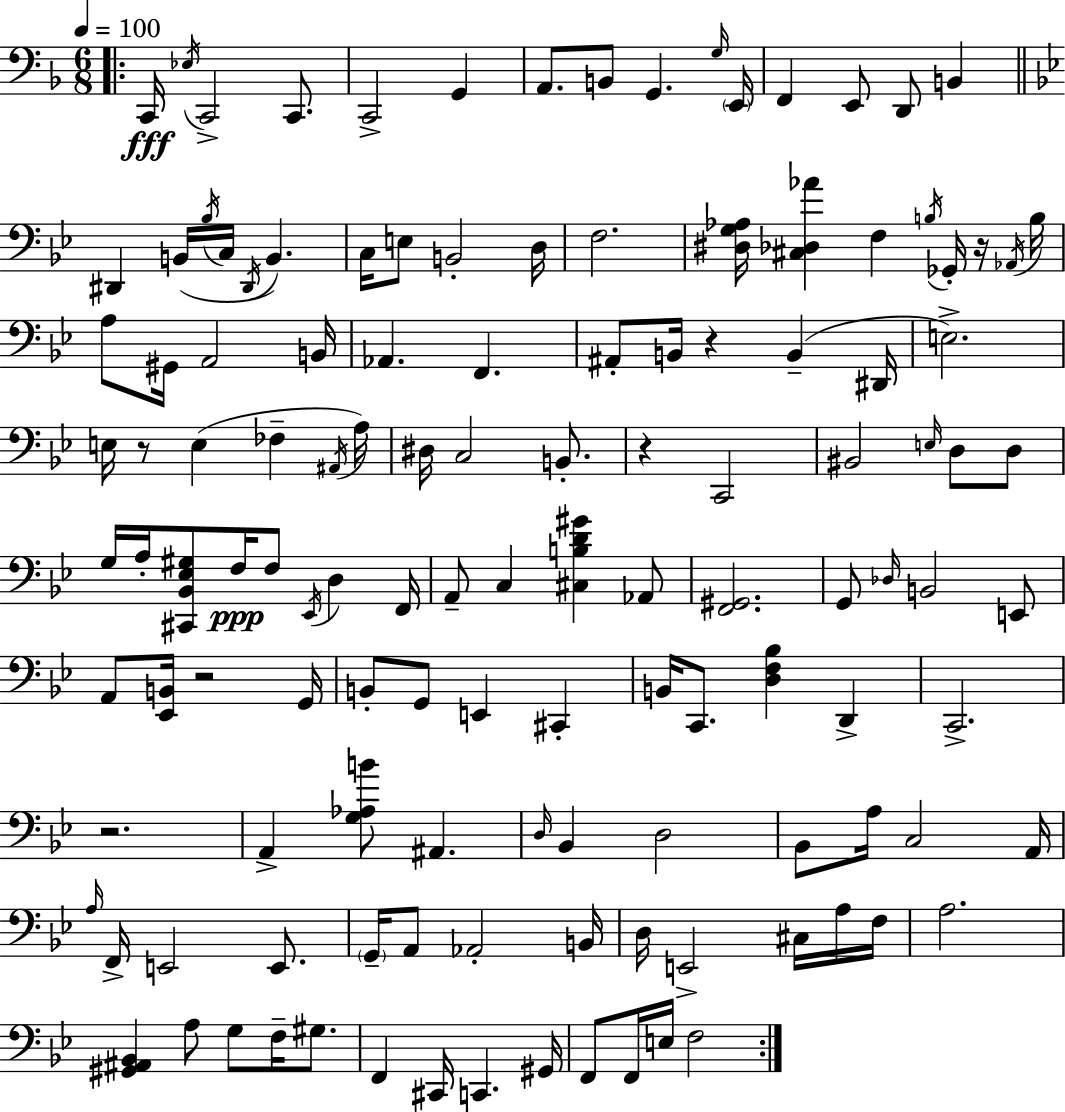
X:1
T:
M:6/8
L:1/8
Q:1/4=100
K:F clef=bass
|: !fff!C,,/2 {/_E,/2} !accent!C,,4 C,,3/2 | !accent!C,,4 G,,2 | A,,3/2 =B,, G,,3 {G,/2} E,,/2 | F,,2 E,, D,, =B,,2 ||
K:Bb clef=bass
^D,,2 (=B,,/2 {/_B,/2} C,/2 {/^D,,/2} =B,,3) | C,/2 =E, .=B,,4 D,/2 | F,6 | [^D,G,_A,]/2 [^C,_D,_A]2 F,2 {/=B,/2} ._G,,/2 z/2 {/_A,,/2} =B,/2 |
A, ^G,,/2 A,,4 =B,,/2 | _A,,3 F,,3 | .^A,, =B,,/2 z2 (!tenuto!=B,,2 ^D,,/2 | !accent!=E,6) |
=E,/2 z (=E,2 !tenuto!_F,2 {/^A,,/2} =A,/2) | ^D,/2 C,4 .=B,,3/2 | z2 C,,4 | ^B,,4 {=E,/2} D, D, |
G,/2 .A,/2 [^C,,B,,E,^G,] !ppp!F,/2 F, {/E,,/2} D,2 F,,/2 | !tenuto!A,, C,2 [^C,=B,D^G]2 _A,, | [F,,^G,,]6 | G,, {_D,/2} =B,,4 =E,, |
A,, [E,,=B,,]/2 z4 G,,/2 | .=B,, G,, =E,,2 .^C,,2 | =B,,/2 C,,3/2 [D,F,_B,]2 !accent!D,,2 | !accent!C,,6 |
z6 | !accent!A,,2 [G,_A,=B] ^A,,3 | {D,/2} B,,2 D,4 | B,, A,/2 C,4 A,,/2 |
{A,/2} !accent!F,,/2 =E,,4 =E,,3/2 | !tenuto!G,,/2 A,, ._A,,4 =B,,/2 | D,/2 !accent!=E,,4 ^C,/2 A,/2 F,/2 | A,6 |
[^G,,^A,,B,,]2 =A, =G, !tenuto!F,/2 ^G,3/2 | F,,2 ^C,,/2 =C,,3 ^G,,/2 | F,, F,,/2 =E,/2 F,4 :|